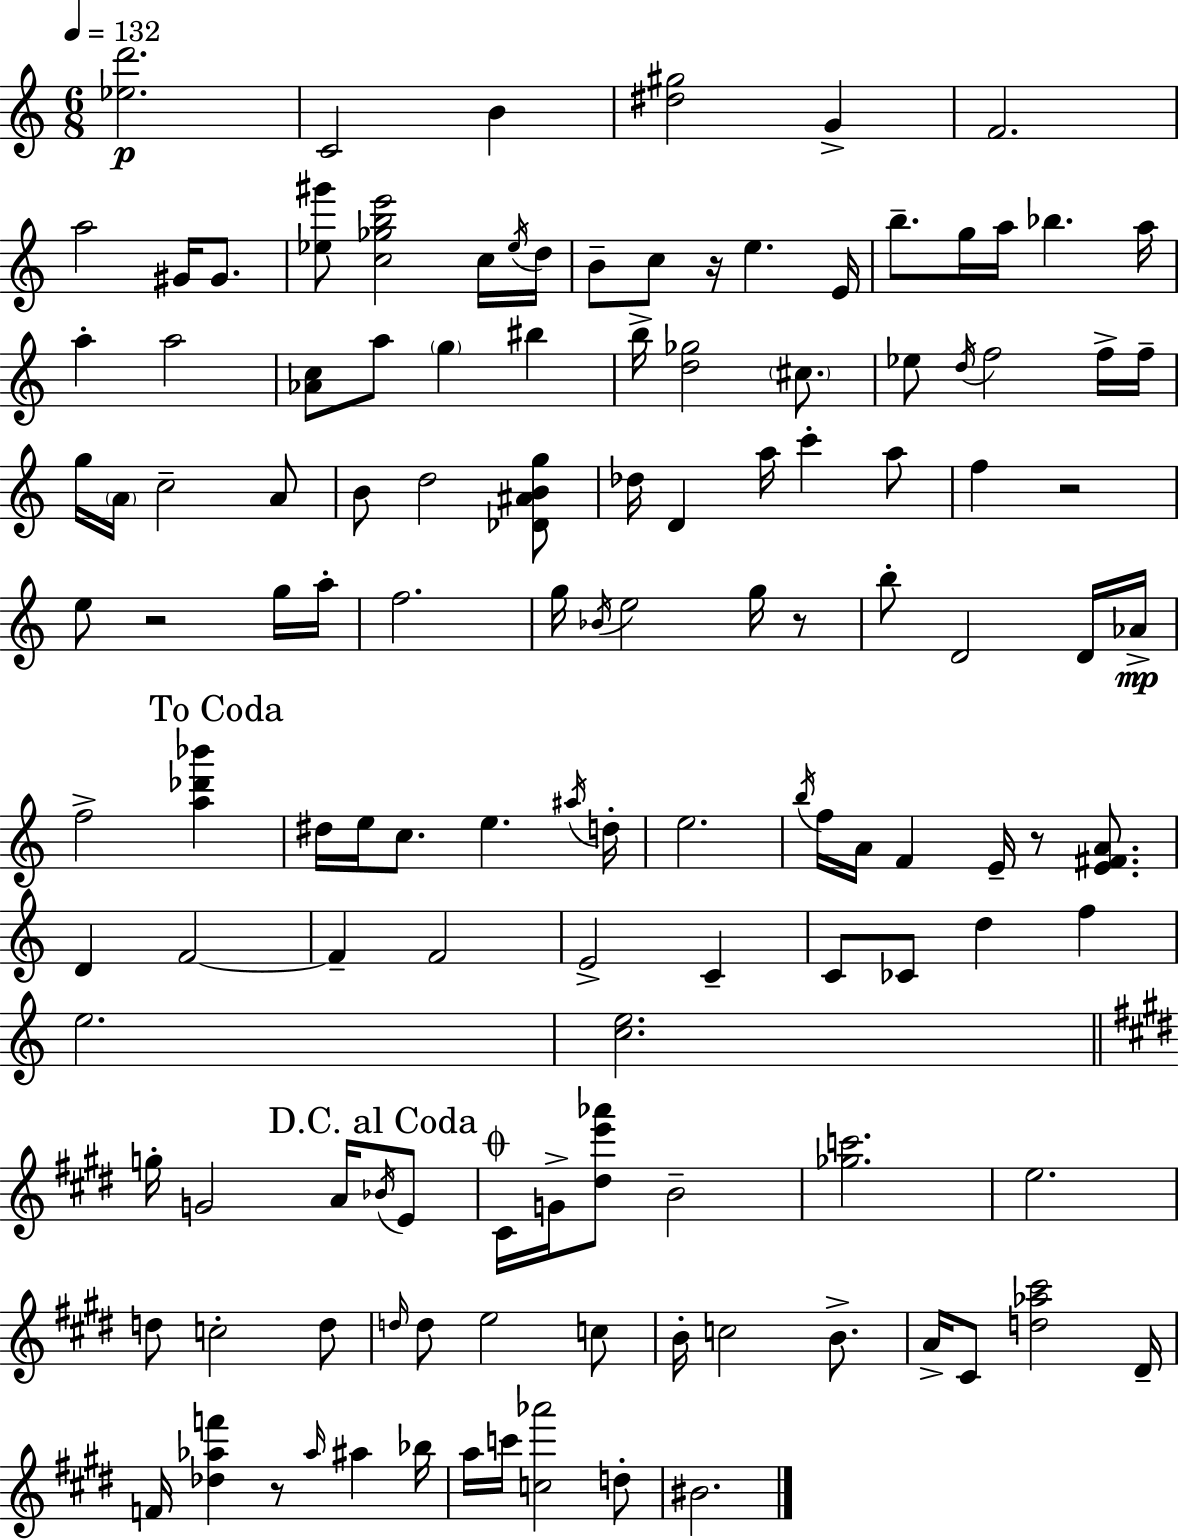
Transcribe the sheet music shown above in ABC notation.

X:1
T:
M:6/8
L:1/8
Q:1/4=132
K:Am
!p![_ed']6 | C4 B2 | [^d^g]4 !accent!=G2 | F6 |
a4 ^G/2 ^G3/2 | [_e^g'] [c_gb=e']4 c/2 {/_e/2} d/2 | !tenuto!B c z/2 e3 E/2 | !tenuto!b3/2 g/2 a/2 _b3 a/2 |
.a2 a4 | [_Ac] =a g2 ^b2 | !accent!b/2 [d_g]4 ^c3/2 | _e {/d/2} f4 !accent!f/2 !tenuto!f/2 |
g/2 A/2 !tenuto!c4 A | B d4 [_D^ABg] | _d/2 =D2 a/2 .c'2 a | f2 z4 |
e z4 g/2 .a/2 | f6 | g/2 {/_B/2} e4 g/2 z | .b D4 D/2 !mp!!accent!_A/2 |
!accent!f4 [a_d'_b']2 "^To Coda"| ^d/2 e/2 c3/2 e3 {/^a/2} .=d/2 | e6 | {/b/2} f/2 A/2 F2 !tenuto!E/2 z [E^FA]3/2 |
D2 F4- | !tenuto!F2 F4 | !accent!E4 !tenuto!C2 | C _C d2 f2 |
e6 | [ce]6 ||
K:E
.=g/2 =G4 A/2 {/_B/2} E "^D.C. al Coda"| !coda!C/2 !accent!=G/2 [de'_a'] !tenuto!B4 | [_g=c']6 | e6 |
=d .=c4 =d | {=d/2} =d e4 =c | .B/2 =c4 !accent!B3/2 | !accent!A/2 C [=d_ac']4 !tenuto!^D/2 |
=F/2 [_d_a=f']2 z {_a/2} ^a2 _b/2 | a/2 =c'/2 [=c_a']4 .=d | ^B6 |]